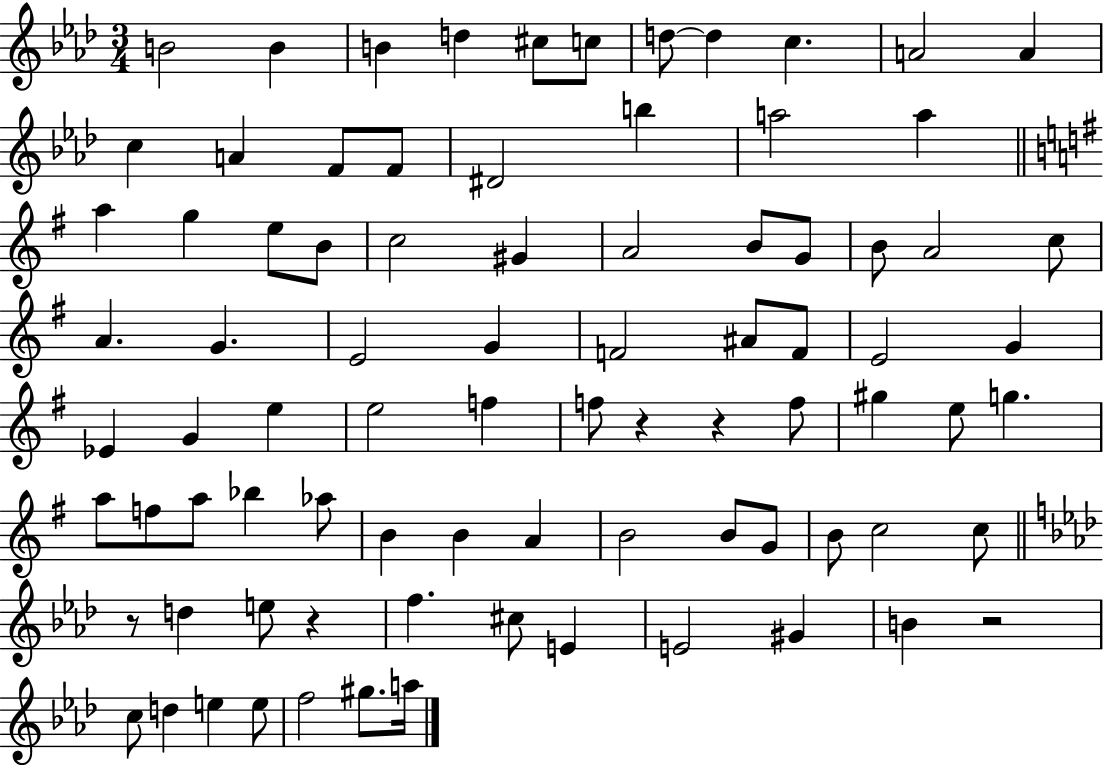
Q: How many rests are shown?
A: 5